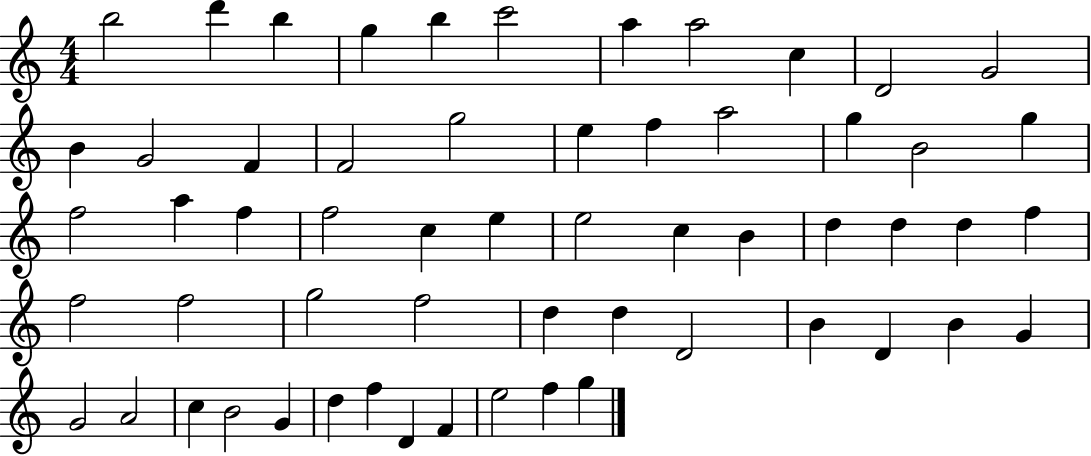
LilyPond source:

{
  \clef treble
  \numericTimeSignature
  \time 4/4
  \key c \major
  b''2 d'''4 b''4 | g''4 b''4 c'''2 | a''4 a''2 c''4 | d'2 g'2 | \break b'4 g'2 f'4 | f'2 g''2 | e''4 f''4 a''2 | g''4 b'2 g''4 | \break f''2 a''4 f''4 | f''2 c''4 e''4 | e''2 c''4 b'4 | d''4 d''4 d''4 f''4 | \break f''2 f''2 | g''2 f''2 | d''4 d''4 d'2 | b'4 d'4 b'4 g'4 | \break g'2 a'2 | c''4 b'2 g'4 | d''4 f''4 d'4 f'4 | e''2 f''4 g''4 | \break \bar "|."
}